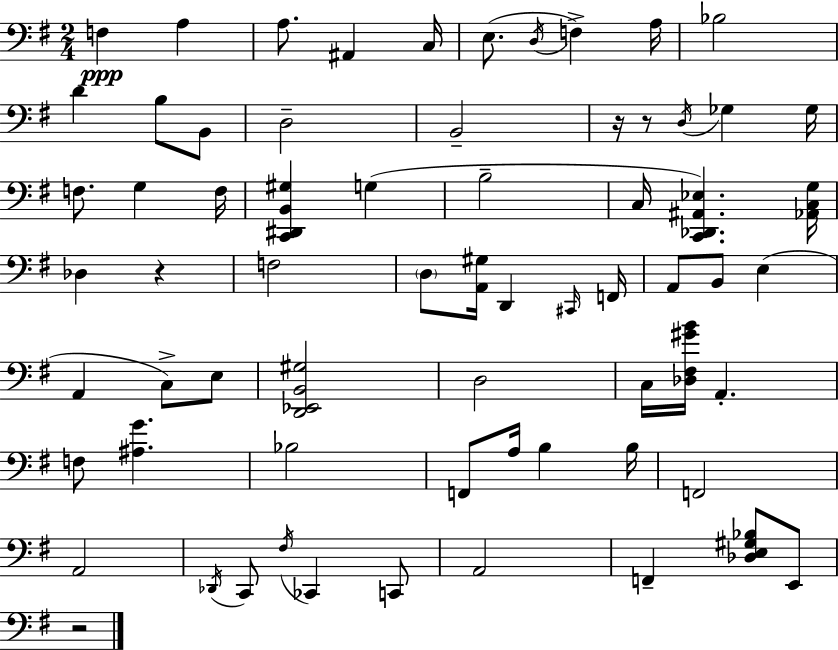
X:1
T:
M:2/4
L:1/8
K:G clef=bass
!ppp!=F,2 A,2 | A,3/2 ^A,,2 C,/2 | (E,3/2 {/D,/2} !accent!=F,2) A,/2 | _B,4 |
D2 B, B,, | !tenuto!D,4 | !tenuto!B,,4 | z/2 z {/D,/2} _G,2 _G,/2 |
=F,3/2 G,2 =F,/2 | [C,,^D,,B,,^G,]2 (=G,2 | !tenuto!B,4 | C,/2 [C,,_D,,^A,,_E,]3) [_A,,C,G,]/2 |
_D,2 z2 | =F,4 | D, [A,,^G,]/2 D,,2 {^C,,/2} =F,,/2 | A,, B,, (E,2 |
A,,2 !accent!C,) E, | [D,,_E,,B,,^G,]4 | D,4 | C,/2 [_D,F,^GB]/2 .A,,3 |
=F, [^A,G]3 | _B,4 | =F,, A,/2 B,2 B,/2 | =F,,4 |
A,,4 | {/_D,,/2} C,, {/F,/2} _C,,2 =C,, | A,,4 | !tenuto!=F,,2 [_D,E,^G,_B,] E,, |
z4 |]